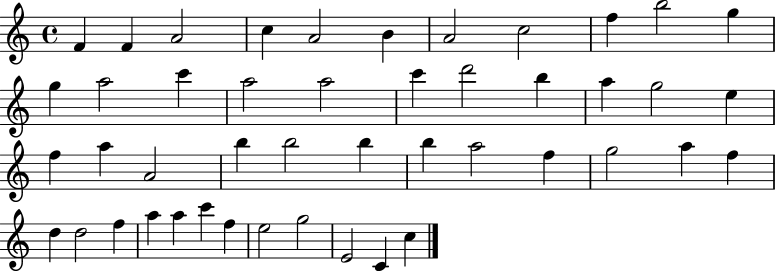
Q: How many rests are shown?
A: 0